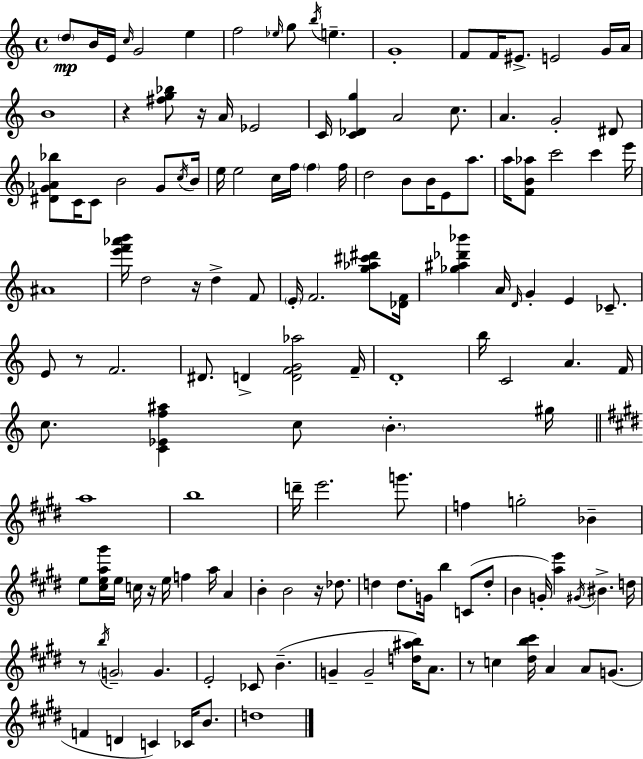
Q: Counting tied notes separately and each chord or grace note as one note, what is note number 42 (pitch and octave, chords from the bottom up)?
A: F5